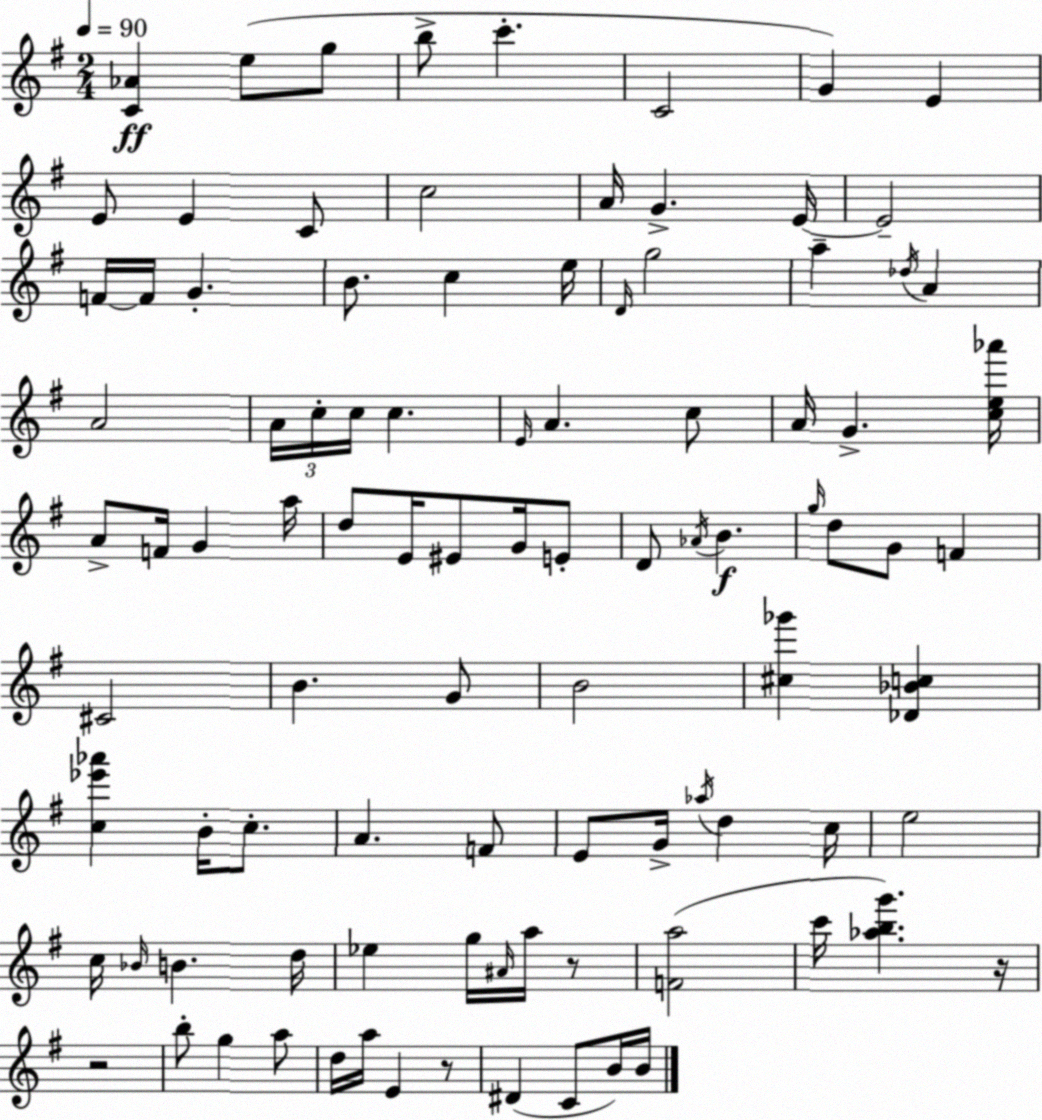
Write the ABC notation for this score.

X:1
T:
M:2/4
L:1/8
Q:1/4=90
K:G
!ff![C_A]2 (e g | !accent!b .c'3 | C4 | G2) E2 |
E E2 C | c4 | A/2 !accent!G3 E/2- | !tenuto!E4 |
=F/2- =F/2 .G3 | B3/2 c2 e/2 | {D/2} g4 | !tenuto!a2 {/_d/2} A2 |
A4 | (3A/2 .c/2 c/2 c3 | {E/2} A3 c | A/2 !accent!G3 [ce_a']/2 |
!accent!A =F/2 G2 a/2 | d E/2 ^E G/2 .=E | D {/_A/2} !f!B3 | {g/2} d G =F2 |
^C4 | B3 G | B4 | [^c_g']2 [_D_B=c]2 |
[c_e'_a']2 .B/2 .c3/2 | A3 =F | E !accent!G/2 {/_a/2} d2 c/2 | e4 |
c/2 {_B/2} =B3 d/2 | _e2 g/2 {^A/2} =a/2 z | ([=Fa]4 | c'/2 [_abg']3) z/2 |
z4 | .b g2 a | d/2 a/2 E2 z | (^D2 C B/2) B/2 |]